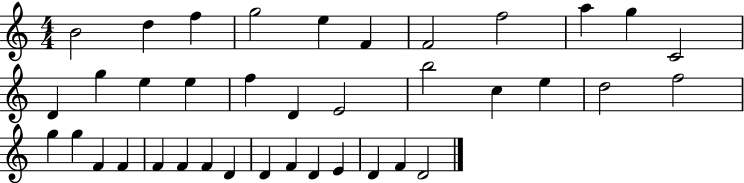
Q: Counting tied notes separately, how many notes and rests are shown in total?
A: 38